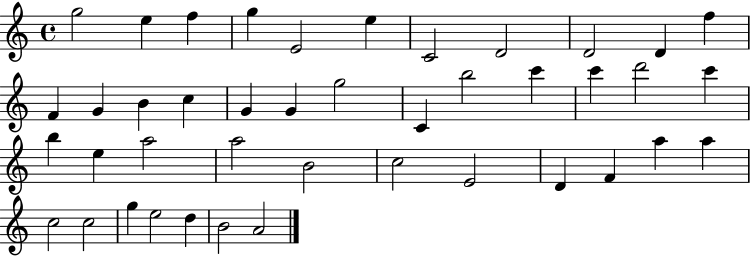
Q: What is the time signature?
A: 4/4